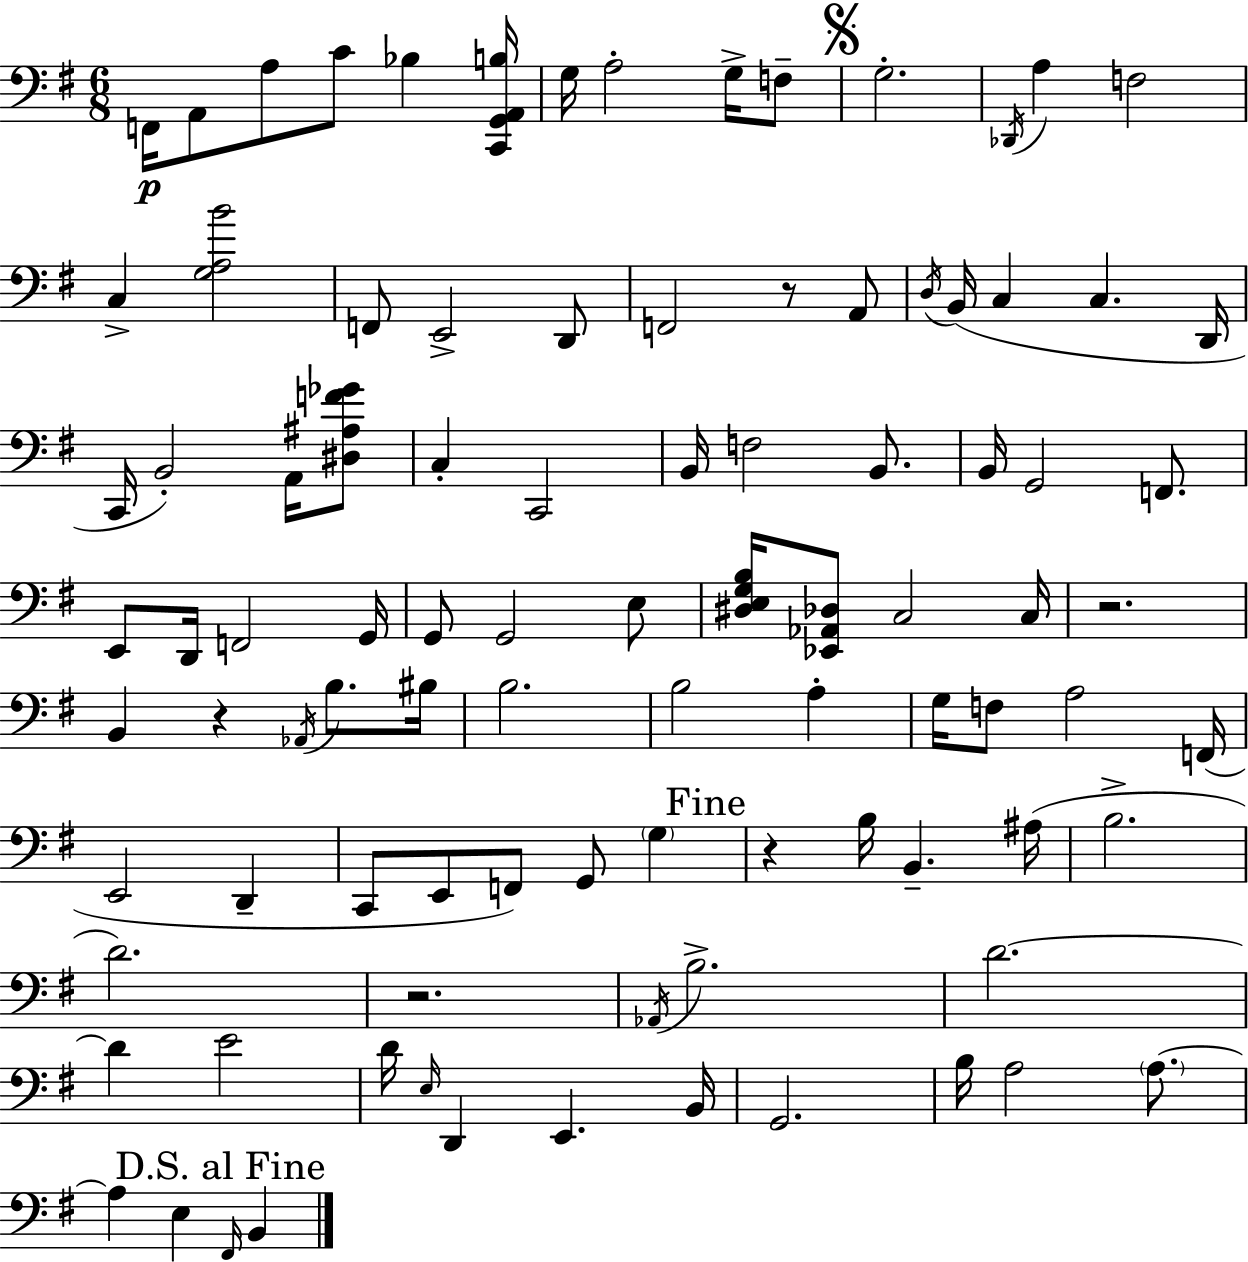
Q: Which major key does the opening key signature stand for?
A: G major